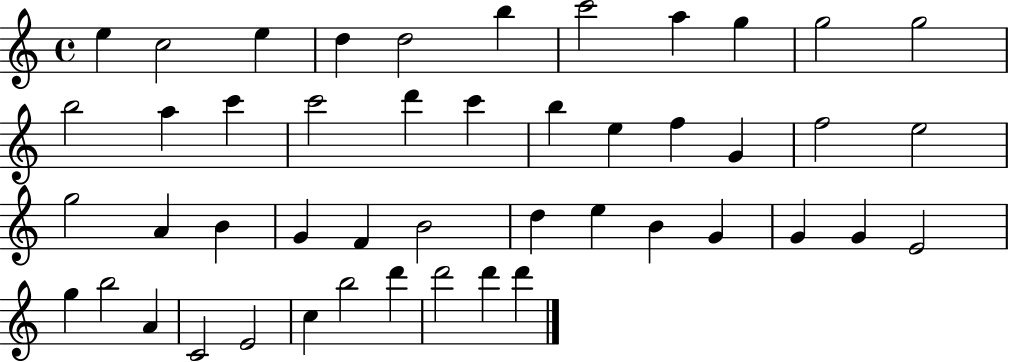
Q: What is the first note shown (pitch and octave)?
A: E5